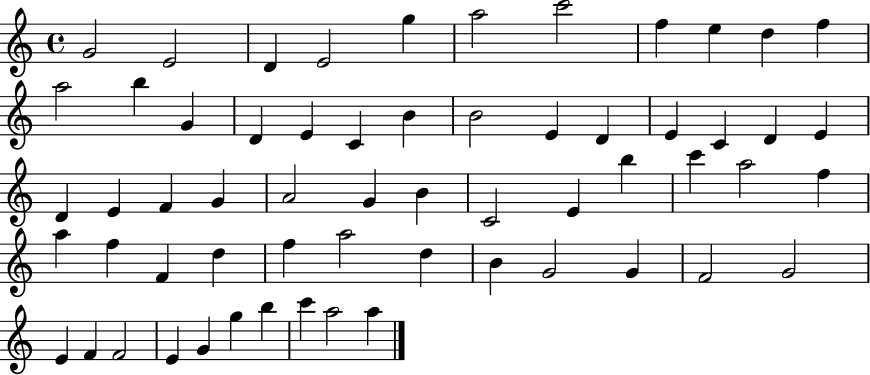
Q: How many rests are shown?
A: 0